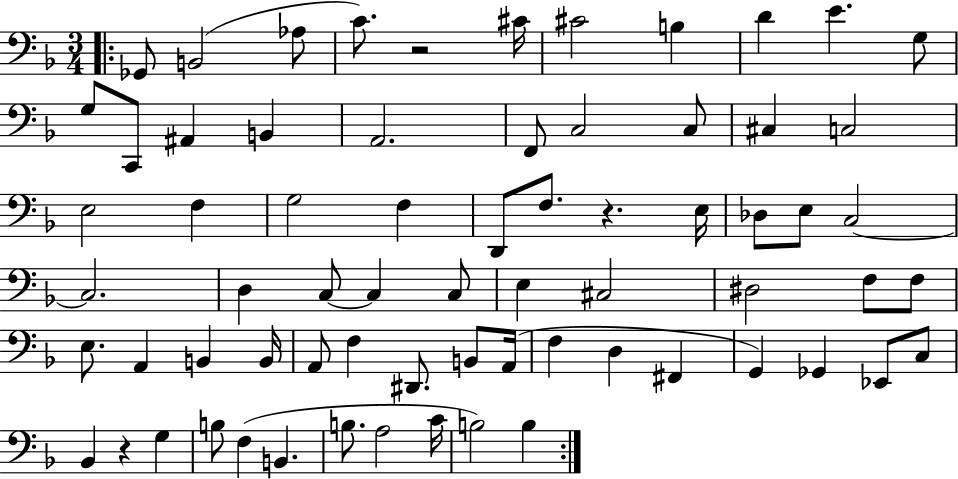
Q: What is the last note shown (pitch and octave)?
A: B3